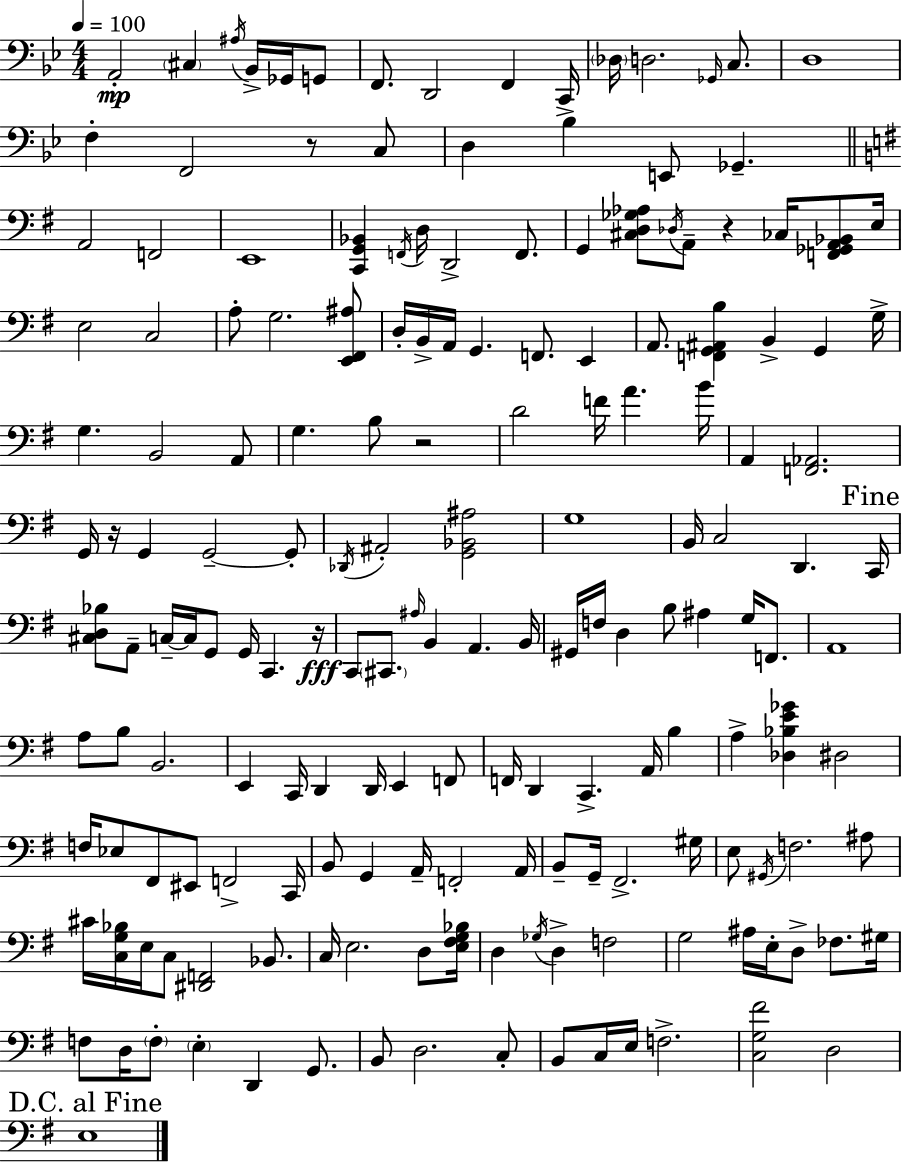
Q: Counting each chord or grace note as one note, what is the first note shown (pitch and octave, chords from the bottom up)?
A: A2